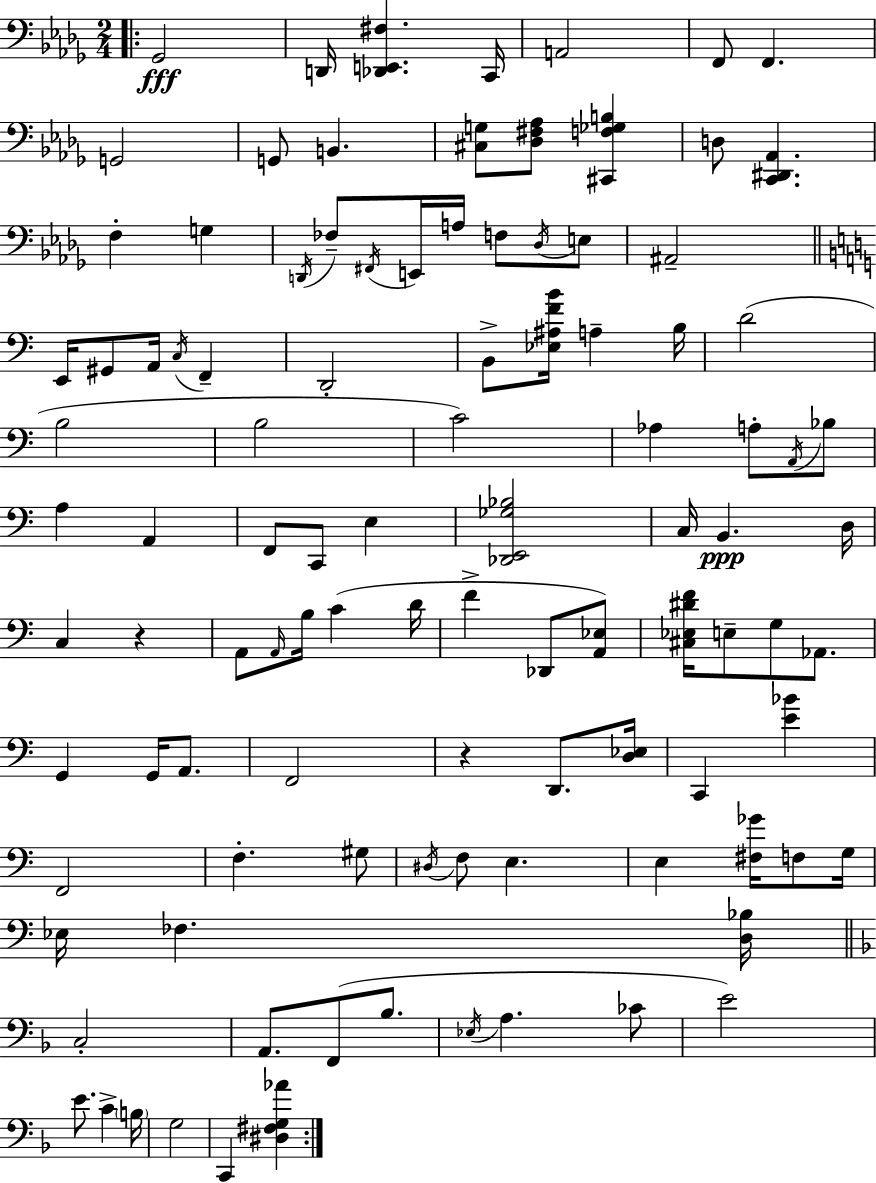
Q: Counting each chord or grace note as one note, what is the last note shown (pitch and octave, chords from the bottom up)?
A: [D#3,F#3,G3,Ab4]